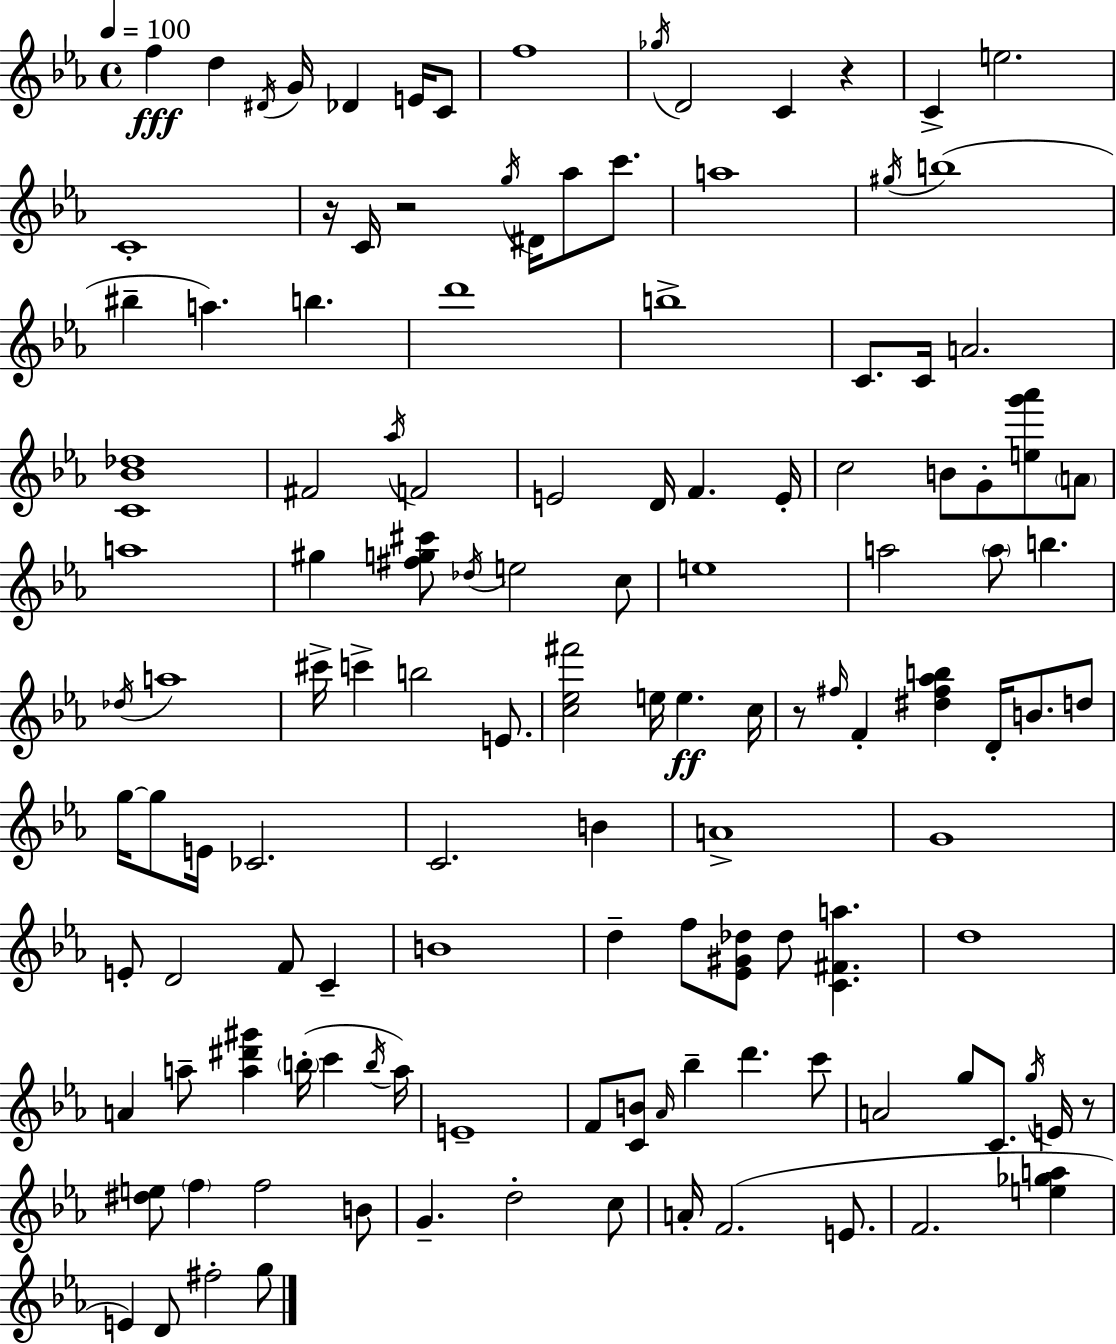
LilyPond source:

{
  \clef treble
  \time 4/4
  \defaultTimeSignature
  \key ees \major
  \tempo 4 = 100
  f''4\fff d''4 \acciaccatura { dis'16 } g'16 des'4 e'16 c'8 | f''1 | \acciaccatura { ges''16 } d'2 c'4 r4 | c'4-> e''2. | \break c'1-. | r16 c'16 r2 \acciaccatura { g''16 } dis'16 aes''8 c'''8. | a''1 | \acciaccatura { gis''16 } b''1( | \break bis''4-- a''4.) b''4. | d'''1 | b''1-> | c'8. c'16 a'2. | \break <c' bes' des''>1 | fis'2 \acciaccatura { aes''16 } f'2 | e'2 d'16 f'4. e'16-. | c''2 b'8 g'8-. <e'' g''' aes'''>8 \parenthesize a'8 | \break a''1 | gis''4 <fis'' g'' cis'''>8 \acciaccatura { des''16 } e''2 c''8 | e''1 | a''2 \parenthesize a''8 b''4. | \break \acciaccatura { des''16 } a''1 | cis'''16-> c'''4-> b''2 e'8. | <c'' ees'' fis'''>2 e''16 e''4.\ff c''16 | r8 \grace { fis''16 } f'4-. <dis'' fis'' aes'' b''>4 d'16-. b'8. d''8 | \break g''16~ g''8 e'16 ces'2. | c'2. b'4 | a'1-> | g'1 | \break e'8-. d'2 f'8 c'4-- | b'1 | d''4-- f''8 <ees' gis' des''>8 des''8 <c' fis' a''>4. | d''1 | \break a'4 a''8-- <a'' dis''' gis'''>4 \parenthesize b''16-.( c'''4 \acciaccatura { b''16 } a''16) | e'1-- | f'8 <c' b'>8 \grace { aes'16 } bes''4-- d'''4. c'''8 | a'2 g''8 c'8. \acciaccatura { g''16 } e'16 r8 | \break <dis'' e''>8 \parenthesize f''4 f''2 b'8 | g'4.-- d''2-. c''8 | a'16-. f'2.( e'8. | f'2. <e'' ges'' a''>4 | \break e'4) d'8 fis''2-. g''8 | \bar "|."
}